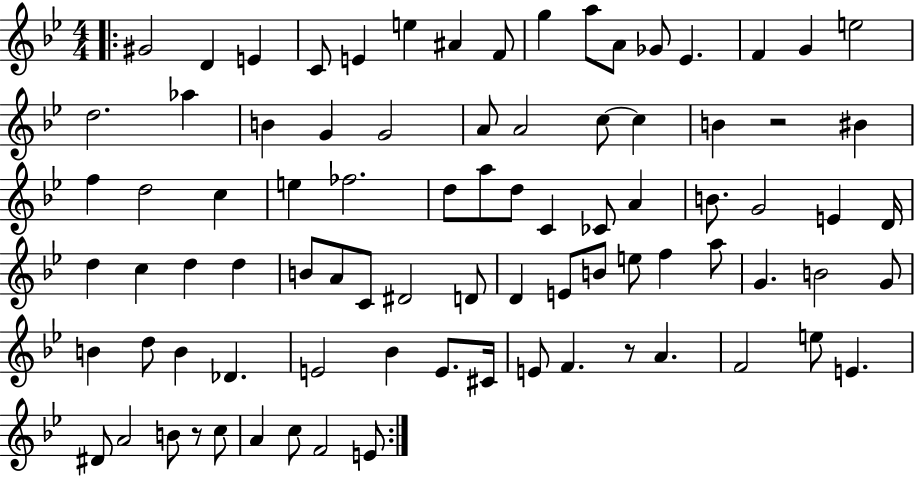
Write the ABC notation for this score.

X:1
T:
M:4/4
L:1/8
K:Bb
|: ^G4 D2 =E2 | C =E2 =e2 ^A2 F | g2 a A _G E3 | F2 G2 =e4 |
d6 _a2 | =B2 G2 G4 | A A4 c- c2 | =B2 z4 ^B2 |
f2 d4 c2 | =e2 _f6 | d a d C2 _C A2 | =B3/2 G4 =E2 D/2 |
d2 c2 d2 d2 | =B A C ^D4 =D | D2 =E =B =e f2 a | G3 =B4 G |
=B2 d =B2 _D3 | =E4 B2 =E3/2 ^C/2 | =E F3 z A3 | F4 =e =E3 |
^D A4 =B z c | A2 c F4 =E :|